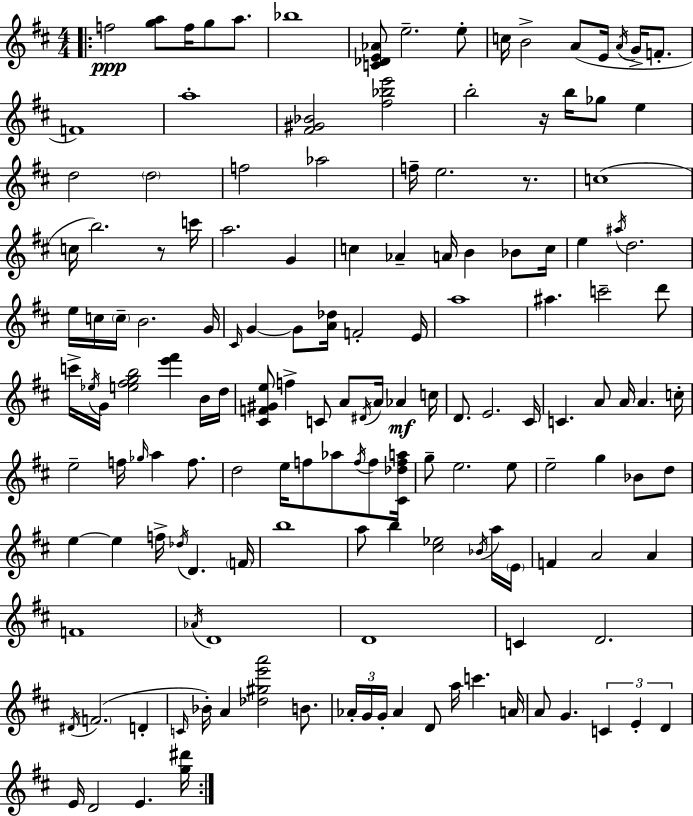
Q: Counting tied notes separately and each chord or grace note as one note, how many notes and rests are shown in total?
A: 152